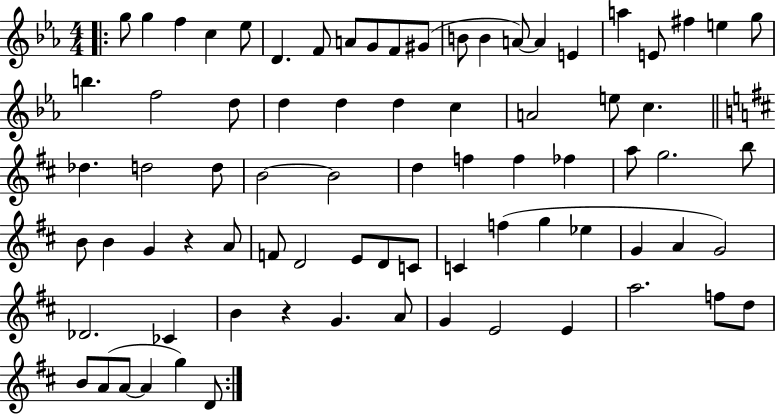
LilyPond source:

{
  \clef treble
  \numericTimeSignature
  \time 4/4
  \key ees \major
  \repeat volta 2 { \bar ".|:" g''8 g''4 f''4 c''4 ees''8 | d'4. f'8 a'8 g'8 f'8 gis'8( | b'8 b'4 a'8~) a'4 e'4 | a''4 e'8 fis''4 e''4 g''8 | \break b''4. f''2 d''8 | d''4 d''4 d''4 c''4 | a'2 e''8 c''4. | \bar "||" \break \key d \major des''4. d''2 d''8 | b'2~ b'2 | d''4 f''4 f''4 fes''4 | a''8 g''2. b''8 | \break b'8 b'4 g'4 r4 a'8 | f'8 d'2 e'8 d'8 c'8 | c'4 f''4( g''4 ees''4 | g'4 a'4 g'2) | \break des'2. ces'4 | b'4 r4 g'4. a'8 | g'4 e'2 e'4 | a''2. f''8 d''8 | \break b'8 a'8( a'8~ a'4 g''4) d'8 | }
}